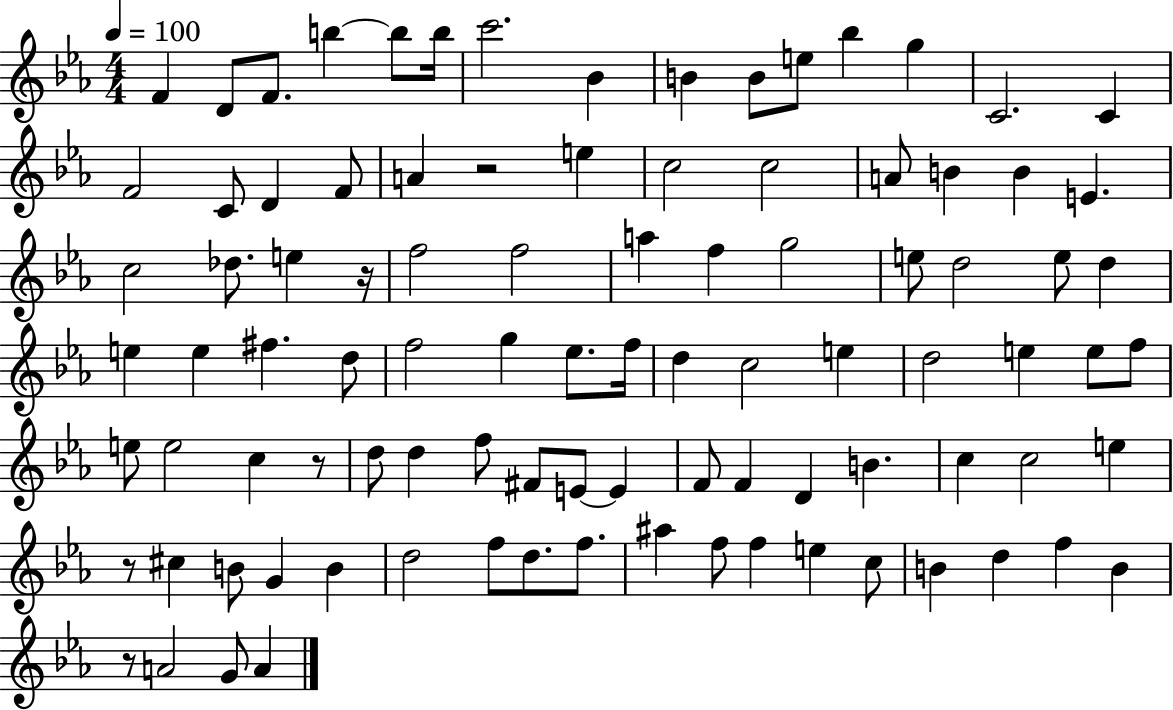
F4/q D4/e F4/e. B5/q B5/e B5/s C6/h. Bb4/q B4/q B4/e E5/e Bb5/q G5/q C4/h. C4/q F4/h C4/e D4/q F4/e A4/q R/h E5/q C5/h C5/h A4/e B4/q B4/q E4/q. C5/h Db5/e. E5/q R/s F5/h F5/h A5/q F5/q G5/h E5/e D5/h E5/e D5/q E5/q E5/q F#5/q. D5/e F5/h G5/q Eb5/e. F5/s D5/q C5/h E5/q D5/h E5/q E5/e F5/e E5/e E5/h C5/q R/e D5/e D5/q F5/e F#4/e E4/e E4/q F4/e F4/q D4/q B4/q. C5/q C5/h E5/q R/e C#5/q B4/e G4/q B4/q D5/h F5/e D5/e. F5/e. A#5/q F5/e F5/q E5/q C5/e B4/q D5/q F5/q B4/q R/e A4/h G4/e A4/q